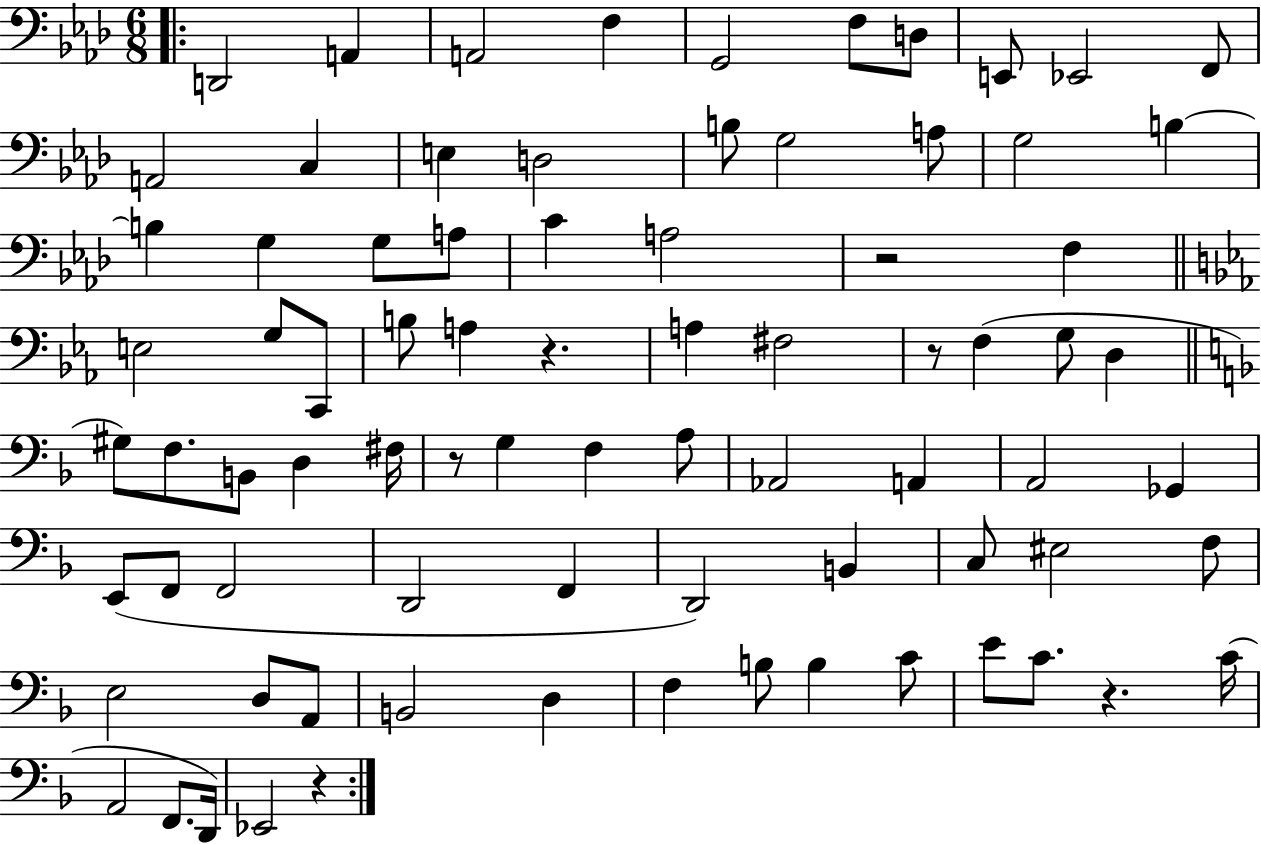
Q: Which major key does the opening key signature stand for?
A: Ab major